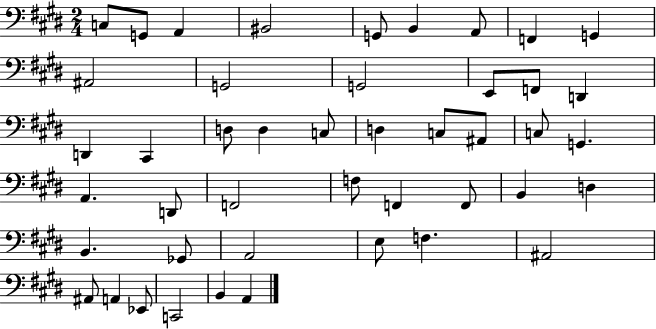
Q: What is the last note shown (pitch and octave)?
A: A2